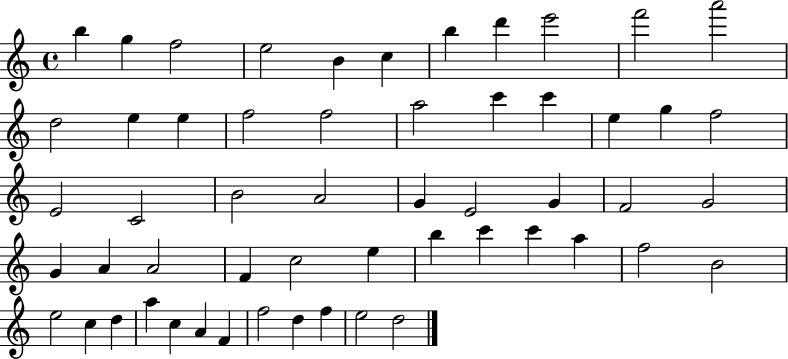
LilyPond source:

{
  \clef treble
  \time 4/4
  \defaultTimeSignature
  \key c \major
  b''4 g''4 f''2 | e''2 b'4 c''4 | b''4 d'''4 e'''2 | f'''2 a'''2 | \break d''2 e''4 e''4 | f''2 f''2 | a''2 c'''4 c'''4 | e''4 g''4 f''2 | \break e'2 c'2 | b'2 a'2 | g'4 e'2 g'4 | f'2 g'2 | \break g'4 a'4 a'2 | f'4 c''2 e''4 | b''4 c'''4 c'''4 a''4 | f''2 b'2 | \break e''2 c''4 d''4 | a''4 c''4 a'4 f'4 | f''2 d''4 f''4 | e''2 d''2 | \break \bar "|."
}